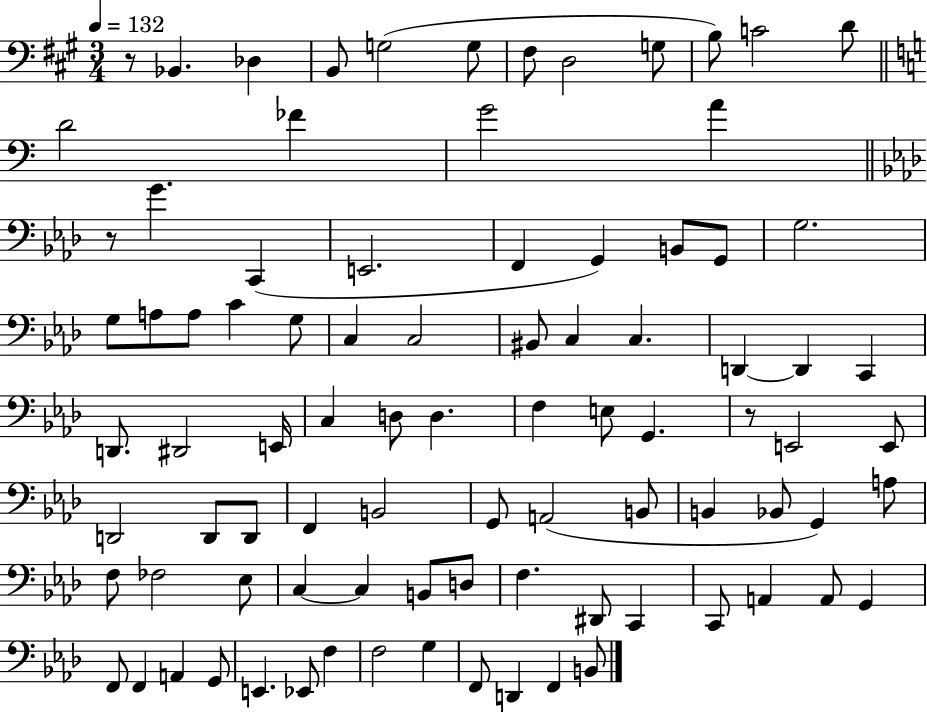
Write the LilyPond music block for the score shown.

{
  \clef bass
  \numericTimeSignature
  \time 3/4
  \key a \major
  \tempo 4 = 132
  r8 bes,4. des4 | b,8 g2( g8 | fis8 d2 g8 | b8) c'2 d'8 | \break \bar "||" \break \key c \major d'2 fes'4 | g'2 a'4 | \bar "||" \break \key f \minor r8 g'4. c,4( | e,2. | f,4 g,4) b,8 g,8 | g2. | \break g8 a8 a8 c'4 g8 | c4 c2 | bis,8 c4 c4. | d,4~ d,4 c,4 | \break d,8. dis,2 e,16 | c4 d8 d4. | f4 e8 g,4. | r8 e,2 e,8 | \break d,2 d,8 d,8 | f,4 b,2 | g,8 a,2( b,8 | b,4 bes,8 g,4) a8 | \break f8 fes2 ees8 | c4~ c4 b,8 d8 | f4. dis,8 c,4 | c,8 a,4 a,8 g,4 | \break f,8 f,4 a,4 g,8 | e,4. ees,8 f4 | f2 g4 | f,8 d,4 f,4 b,8 | \break \bar "|."
}